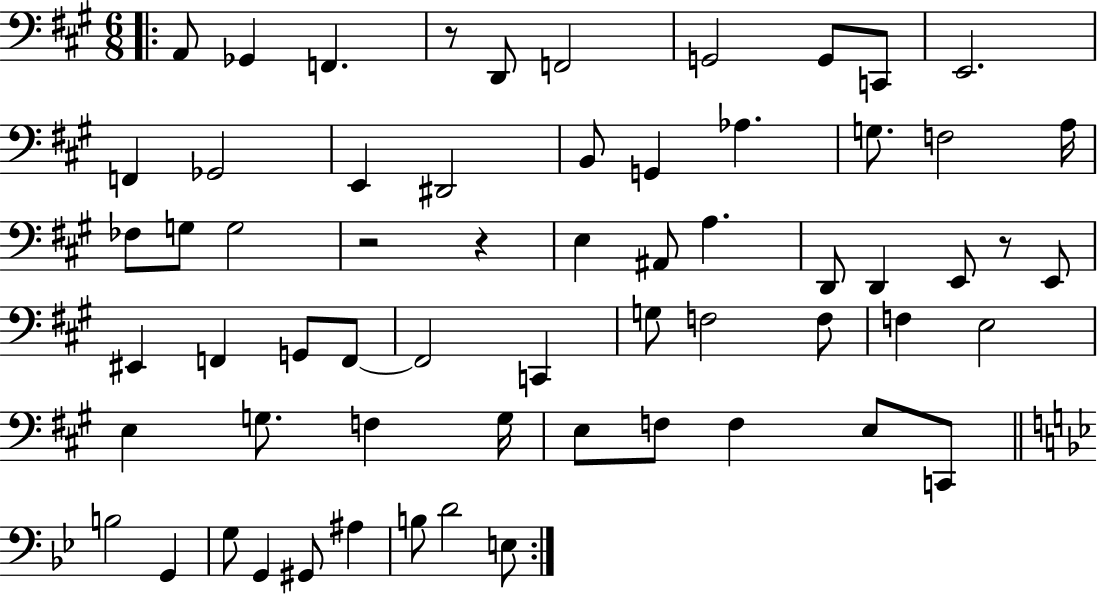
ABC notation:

X:1
T:
M:6/8
L:1/8
K:A clef=bass
|: A,, _G,,2 =F,,3 | z D,, =F,,4 | =G,,4 =G,, =C,, | E,,6 |
=F,,2 _G,,4 | E,,2 ^D,,4 | B,, =G,,2 _A,3 | =G,3/2 =F,4 A,/2 |
_F, =G, =G,4 | z4 z2 | E,2 ^A,, =A,3 | D,, D,,2 E,, z E,, |
^E,,2 =F,,2 =G,, =F,,- | =F,,4 =C,,2 | =G, =F,4 =F, | =F,2 E,4 |
E,2 =G,3/2 =F,2 =G,/2 | E, =F, =F,2 E, =C,, ||
K:Bb clef=bass
=B,4 G,,2 | G, G,,2 ^G,, ^A,2 | =B, D4 =E, :|